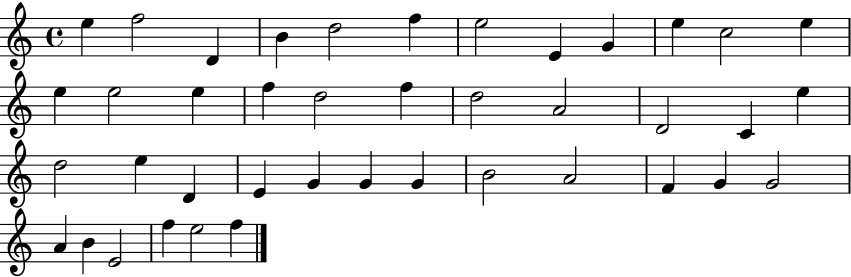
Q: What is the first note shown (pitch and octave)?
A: E5